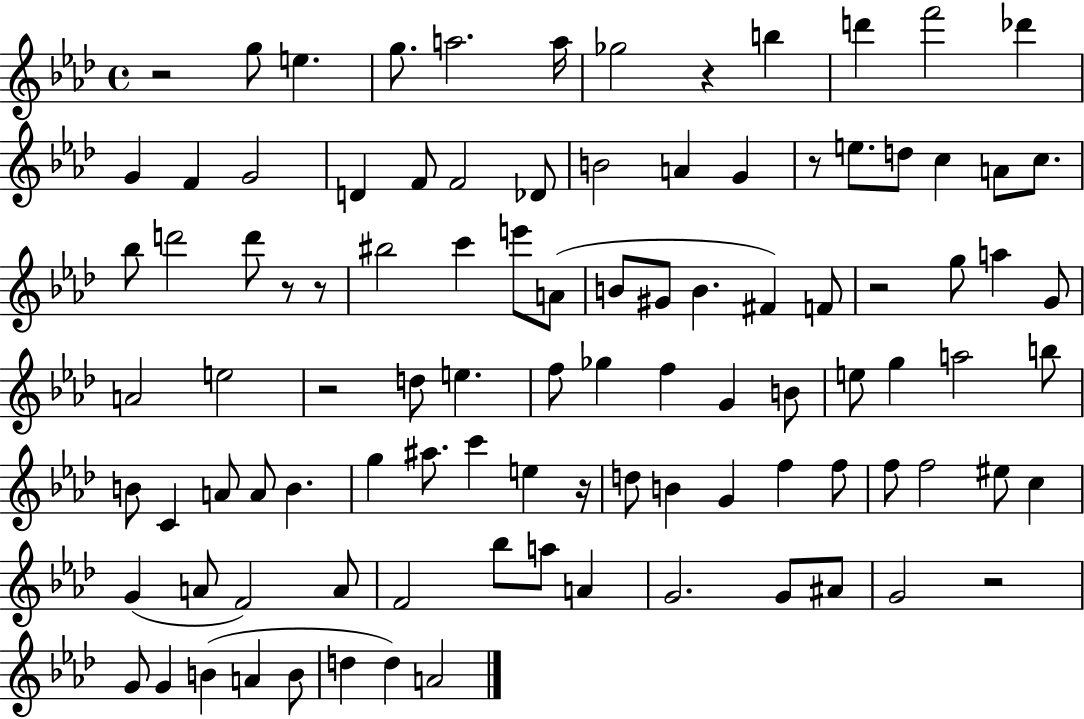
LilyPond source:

{
  \clef treble
  \time 4/4
  \defaultTimeSignature
  \key aes \major
  r2 g''8 e''4. | g''8. a''2. a''16 | ges''2 r4 b''4 | d'''4 f'''2 des'''4 | \break g'4 f'4 g'2 | d'4 f'8 f'2 des'8 | b'2 a'4 g'4 | r8 e''8. d''8 c''4 a'8 c''8. | \break bes''8 d'''2 d'''8 r8 r8 | bis''2 c'''4 e'''8 a'8( | b'8 gis'8 b'4. fis'4) f'8 | r2 g''8 a''4 g'8 | \break a'2 e''2 | r2 d''8 e''4. | f''8 ges''4 f''4 g'4 b'8 | e''8 g''4 a''2 b''8 | \break b'8 c'4 a'8 a'8 b'4. | g''4 ais''8. c'''4 e''4 r16 | d''8 b'4 g'4 f''4 f''8 | f''8 f''2 eis''8 c''4 | \break g'4( a'8 f'2) a'8 | f'2 bes''8 a''8 a'4 | g'2. g'8 ais'8 | g'2 r2 | \break g'8 g'4 b'4( a'4 b'8 | d''4 d''4) a'2 | \bar "|."
}